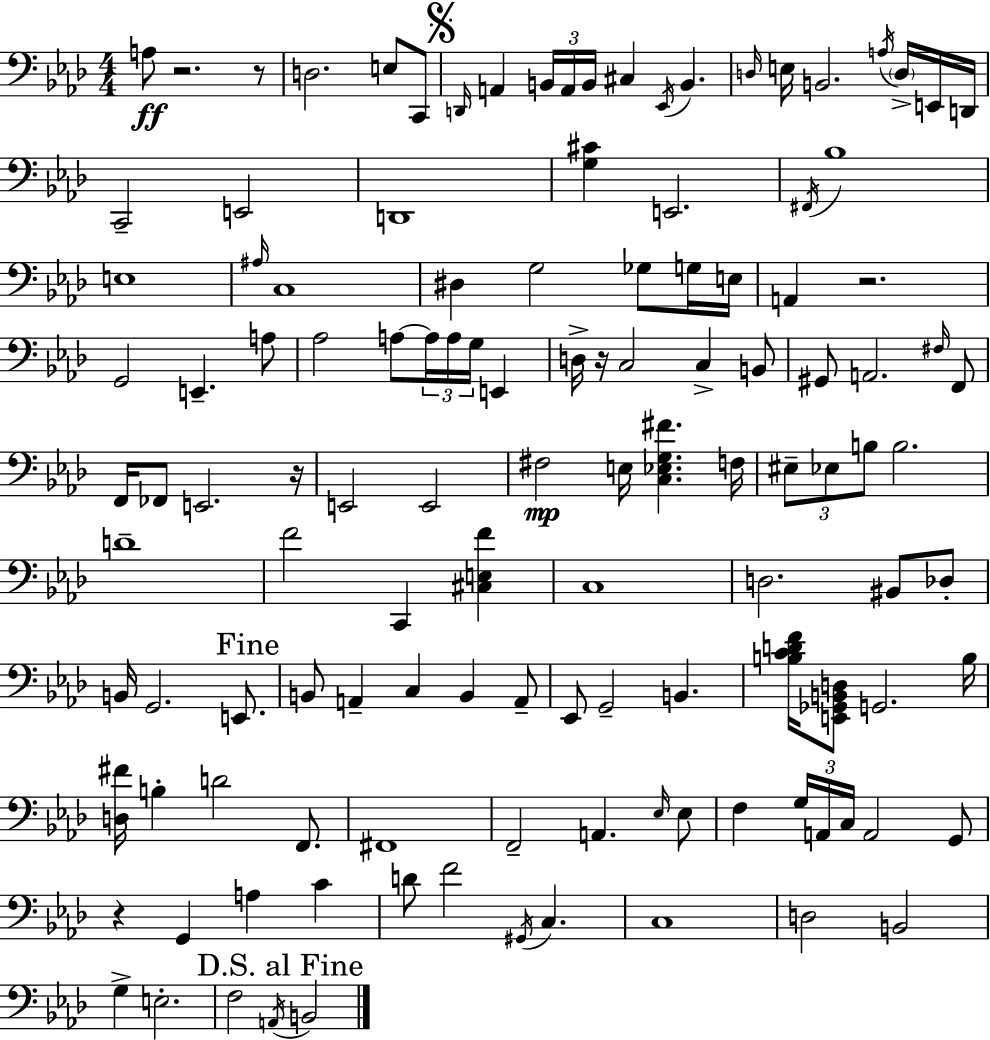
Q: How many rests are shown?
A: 6